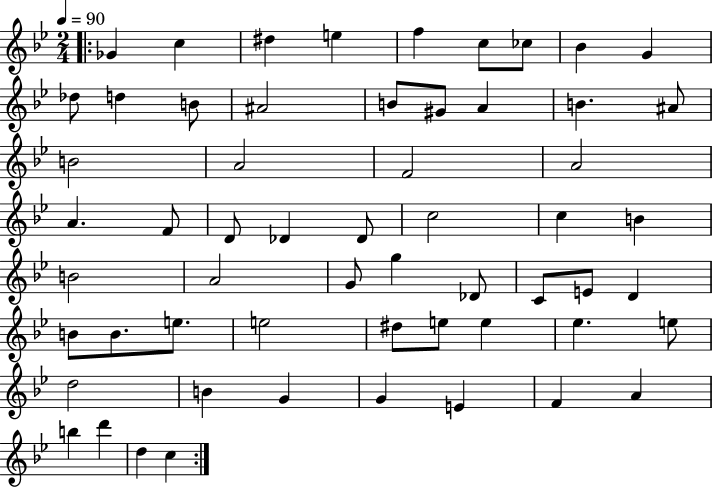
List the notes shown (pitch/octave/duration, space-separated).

Gb4/q C5/q D#5/q E5/q F5/q C5/e Cb5/e Bb4/q G4/q Db5/e D5/q B4/e A#4/h B4/e G#4/e A4/q B4/q. A#4/e B4/h A4/h F4/h A4/h A4/q. F4/e D4/e Db4/q Db4/e C5/h C5/q B4/q B4/h A4/h G4/e G5/q Db4/e C4/e E4/e D4/q B4/e B4/e. E5/e. E5/h D#5/e E5/e E5/q Eb5/q. E5/e D5/h B4/q G4/q G4/q E4/q F4/q A4/q B5/q D6/q D5/q C5/q